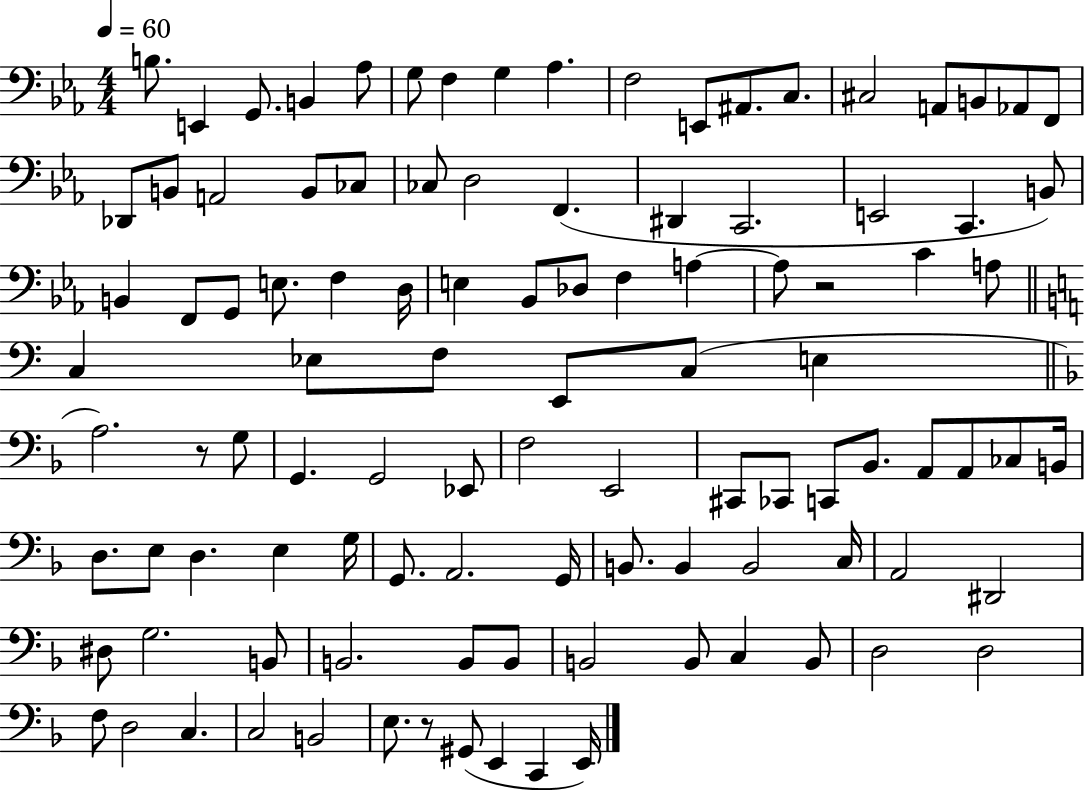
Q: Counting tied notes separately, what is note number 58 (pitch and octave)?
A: E2